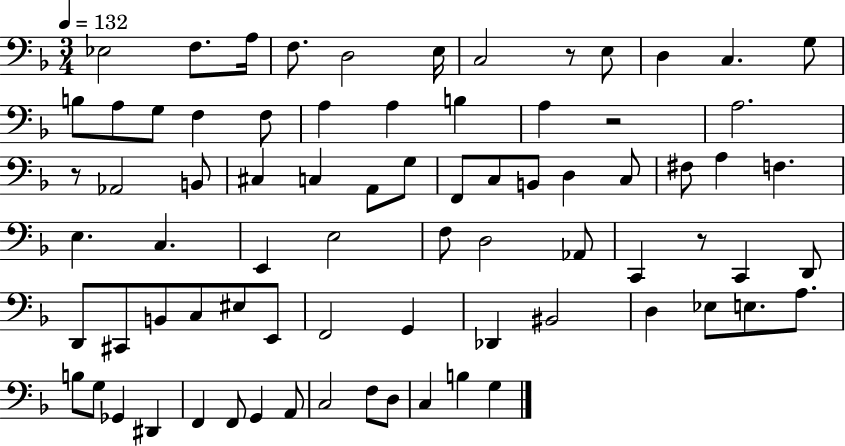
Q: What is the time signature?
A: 3/4